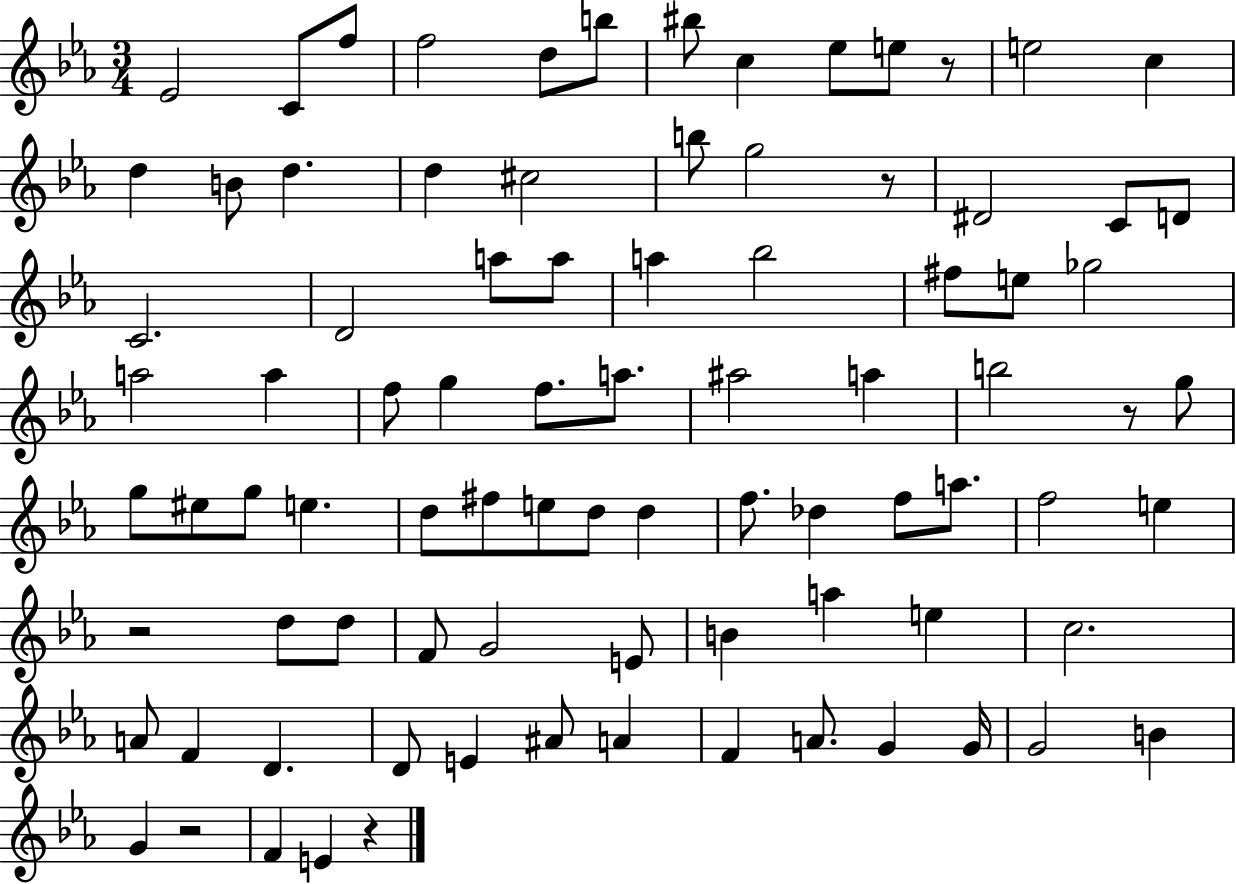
{
  \clef treble
  \numericTimeSignature
  \time 3/4
  \key ees \major
  ees'2 c'8 f''8 | f''2 d''8 b''8 | bis''8 c''4 ees''8 e''8 r8 | e''2 c''4 | \break d''4 b'8 d''4. | d''4 cis''2 | b''8 g''2 r8 | dis'2 c'8 d'8 | \break c'2. | d'2 a''8 a''8 | a''4 bes''2 | fis''8 e''8 ges''2 | \break a''2 a''4 | f''8 g''4 f''8. a''8. | ais''2 a''4 | b''2 r8 g''8 | \break g''8 eis''8 g''8 e''4. | d''8 fis''8 e''8 d''8 d''4 | f''8. des''4 f''8 a''8. | f''2 e''4 | \break r2 d''8 d''8 | f'8 g'2 e'8 | b'4 a''4 e''4 | c''2. | \break a'8 f'4 d'4. | d'8 e'4 ais'8 a'4 | f'4 a'8. g'4 g'16 | g'2 b'4 | \break g'4 r2 | f'4 e'4 r4 | \bar "|."
}